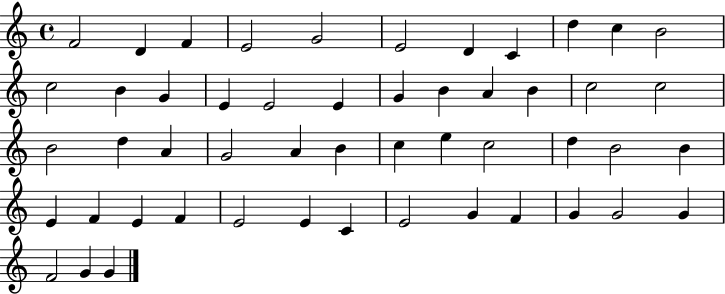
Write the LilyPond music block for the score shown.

{
  \clef treble
  \time 4/4
  \defaultTimeSignature
  \key c \major
  f'2 d'4 f'4 | e'2 g'2 | e'2 d'4 c'4 | d''4 c''4 b'2 | \break c''2 b'4 g'4 | e'4 e'2 e'4 | g'4 b'4 a'4 b'4 | c''2 c''2 | \break b'2 d''4 a'4 | g'2 a'4 b'4 | c''4 e''4 c''2 | d''4 b'2 b'4 | \break e'4 f'4 e'4 f'4 | e'2 e'4 c'4 | e'2 g'4 f'4 | g'4 g'2 g'4 | \break f'2 g'4 g'4 | \bar "|."
}